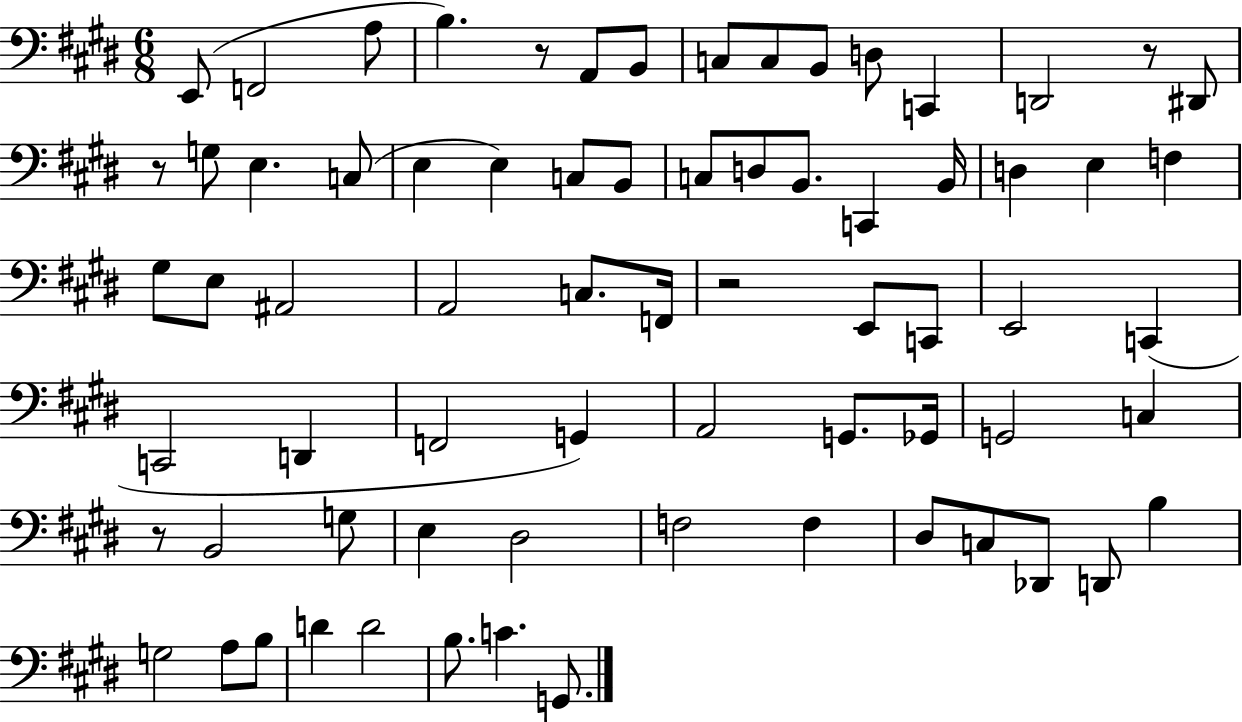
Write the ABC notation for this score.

X:1
T:
M:6/8
L:1/8
K:E clef=bass
(E,, =F,,4 A, | B,3) z A,, B,, | =C, =C, B,, =D, =C,,2 | =D,,4 z ^D,, |
z =G, E,3 (=C, | E,2 E,2) =C, B,, | =C, =D, B,,3/2 =C,,2 B,,/2 | =D,2 E,2 =F,2 |
G, E, ^A,,4 | A,,4 =C,3/2 =F,,/2 | z4 E,, =C,, | E,,4 (=C,,2 |
=C,,4 =D,,2 | =F,,4 =G,,2) | A,,4 =G,,3/2 _G,,/2 | =G,,4 =C,2 |
z B,,4 =G, | E,2 D,4 | =F,4 =F,2 | D, =C, _D,, =D,, B,2 |
=G,4 A, B, | =D2 =D4 | B,3/2 =C3 =G,,3/2 |]